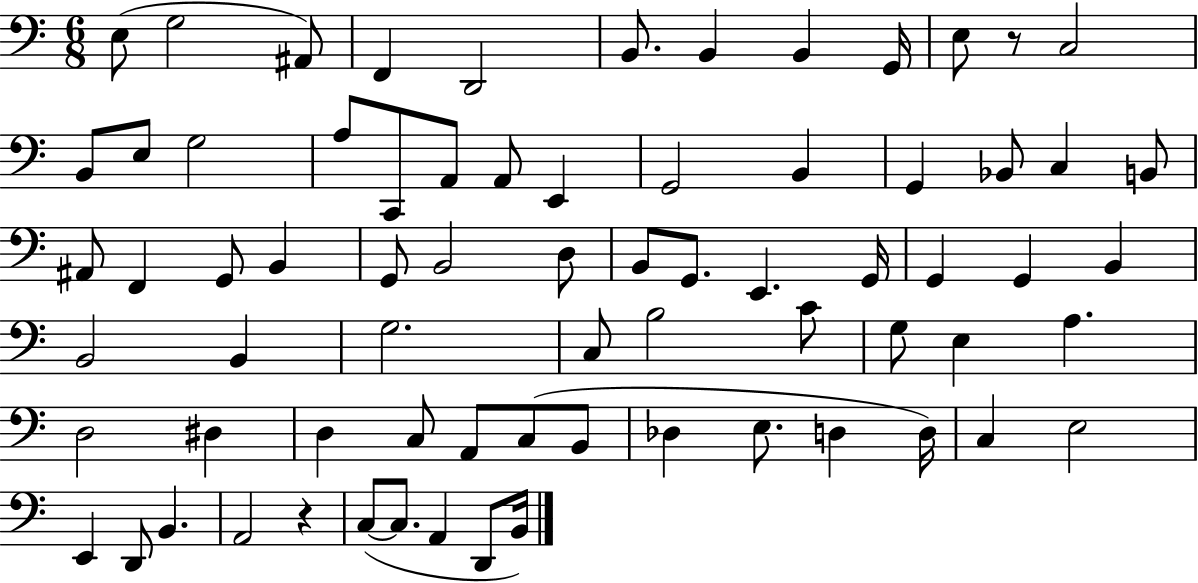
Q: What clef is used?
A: bass